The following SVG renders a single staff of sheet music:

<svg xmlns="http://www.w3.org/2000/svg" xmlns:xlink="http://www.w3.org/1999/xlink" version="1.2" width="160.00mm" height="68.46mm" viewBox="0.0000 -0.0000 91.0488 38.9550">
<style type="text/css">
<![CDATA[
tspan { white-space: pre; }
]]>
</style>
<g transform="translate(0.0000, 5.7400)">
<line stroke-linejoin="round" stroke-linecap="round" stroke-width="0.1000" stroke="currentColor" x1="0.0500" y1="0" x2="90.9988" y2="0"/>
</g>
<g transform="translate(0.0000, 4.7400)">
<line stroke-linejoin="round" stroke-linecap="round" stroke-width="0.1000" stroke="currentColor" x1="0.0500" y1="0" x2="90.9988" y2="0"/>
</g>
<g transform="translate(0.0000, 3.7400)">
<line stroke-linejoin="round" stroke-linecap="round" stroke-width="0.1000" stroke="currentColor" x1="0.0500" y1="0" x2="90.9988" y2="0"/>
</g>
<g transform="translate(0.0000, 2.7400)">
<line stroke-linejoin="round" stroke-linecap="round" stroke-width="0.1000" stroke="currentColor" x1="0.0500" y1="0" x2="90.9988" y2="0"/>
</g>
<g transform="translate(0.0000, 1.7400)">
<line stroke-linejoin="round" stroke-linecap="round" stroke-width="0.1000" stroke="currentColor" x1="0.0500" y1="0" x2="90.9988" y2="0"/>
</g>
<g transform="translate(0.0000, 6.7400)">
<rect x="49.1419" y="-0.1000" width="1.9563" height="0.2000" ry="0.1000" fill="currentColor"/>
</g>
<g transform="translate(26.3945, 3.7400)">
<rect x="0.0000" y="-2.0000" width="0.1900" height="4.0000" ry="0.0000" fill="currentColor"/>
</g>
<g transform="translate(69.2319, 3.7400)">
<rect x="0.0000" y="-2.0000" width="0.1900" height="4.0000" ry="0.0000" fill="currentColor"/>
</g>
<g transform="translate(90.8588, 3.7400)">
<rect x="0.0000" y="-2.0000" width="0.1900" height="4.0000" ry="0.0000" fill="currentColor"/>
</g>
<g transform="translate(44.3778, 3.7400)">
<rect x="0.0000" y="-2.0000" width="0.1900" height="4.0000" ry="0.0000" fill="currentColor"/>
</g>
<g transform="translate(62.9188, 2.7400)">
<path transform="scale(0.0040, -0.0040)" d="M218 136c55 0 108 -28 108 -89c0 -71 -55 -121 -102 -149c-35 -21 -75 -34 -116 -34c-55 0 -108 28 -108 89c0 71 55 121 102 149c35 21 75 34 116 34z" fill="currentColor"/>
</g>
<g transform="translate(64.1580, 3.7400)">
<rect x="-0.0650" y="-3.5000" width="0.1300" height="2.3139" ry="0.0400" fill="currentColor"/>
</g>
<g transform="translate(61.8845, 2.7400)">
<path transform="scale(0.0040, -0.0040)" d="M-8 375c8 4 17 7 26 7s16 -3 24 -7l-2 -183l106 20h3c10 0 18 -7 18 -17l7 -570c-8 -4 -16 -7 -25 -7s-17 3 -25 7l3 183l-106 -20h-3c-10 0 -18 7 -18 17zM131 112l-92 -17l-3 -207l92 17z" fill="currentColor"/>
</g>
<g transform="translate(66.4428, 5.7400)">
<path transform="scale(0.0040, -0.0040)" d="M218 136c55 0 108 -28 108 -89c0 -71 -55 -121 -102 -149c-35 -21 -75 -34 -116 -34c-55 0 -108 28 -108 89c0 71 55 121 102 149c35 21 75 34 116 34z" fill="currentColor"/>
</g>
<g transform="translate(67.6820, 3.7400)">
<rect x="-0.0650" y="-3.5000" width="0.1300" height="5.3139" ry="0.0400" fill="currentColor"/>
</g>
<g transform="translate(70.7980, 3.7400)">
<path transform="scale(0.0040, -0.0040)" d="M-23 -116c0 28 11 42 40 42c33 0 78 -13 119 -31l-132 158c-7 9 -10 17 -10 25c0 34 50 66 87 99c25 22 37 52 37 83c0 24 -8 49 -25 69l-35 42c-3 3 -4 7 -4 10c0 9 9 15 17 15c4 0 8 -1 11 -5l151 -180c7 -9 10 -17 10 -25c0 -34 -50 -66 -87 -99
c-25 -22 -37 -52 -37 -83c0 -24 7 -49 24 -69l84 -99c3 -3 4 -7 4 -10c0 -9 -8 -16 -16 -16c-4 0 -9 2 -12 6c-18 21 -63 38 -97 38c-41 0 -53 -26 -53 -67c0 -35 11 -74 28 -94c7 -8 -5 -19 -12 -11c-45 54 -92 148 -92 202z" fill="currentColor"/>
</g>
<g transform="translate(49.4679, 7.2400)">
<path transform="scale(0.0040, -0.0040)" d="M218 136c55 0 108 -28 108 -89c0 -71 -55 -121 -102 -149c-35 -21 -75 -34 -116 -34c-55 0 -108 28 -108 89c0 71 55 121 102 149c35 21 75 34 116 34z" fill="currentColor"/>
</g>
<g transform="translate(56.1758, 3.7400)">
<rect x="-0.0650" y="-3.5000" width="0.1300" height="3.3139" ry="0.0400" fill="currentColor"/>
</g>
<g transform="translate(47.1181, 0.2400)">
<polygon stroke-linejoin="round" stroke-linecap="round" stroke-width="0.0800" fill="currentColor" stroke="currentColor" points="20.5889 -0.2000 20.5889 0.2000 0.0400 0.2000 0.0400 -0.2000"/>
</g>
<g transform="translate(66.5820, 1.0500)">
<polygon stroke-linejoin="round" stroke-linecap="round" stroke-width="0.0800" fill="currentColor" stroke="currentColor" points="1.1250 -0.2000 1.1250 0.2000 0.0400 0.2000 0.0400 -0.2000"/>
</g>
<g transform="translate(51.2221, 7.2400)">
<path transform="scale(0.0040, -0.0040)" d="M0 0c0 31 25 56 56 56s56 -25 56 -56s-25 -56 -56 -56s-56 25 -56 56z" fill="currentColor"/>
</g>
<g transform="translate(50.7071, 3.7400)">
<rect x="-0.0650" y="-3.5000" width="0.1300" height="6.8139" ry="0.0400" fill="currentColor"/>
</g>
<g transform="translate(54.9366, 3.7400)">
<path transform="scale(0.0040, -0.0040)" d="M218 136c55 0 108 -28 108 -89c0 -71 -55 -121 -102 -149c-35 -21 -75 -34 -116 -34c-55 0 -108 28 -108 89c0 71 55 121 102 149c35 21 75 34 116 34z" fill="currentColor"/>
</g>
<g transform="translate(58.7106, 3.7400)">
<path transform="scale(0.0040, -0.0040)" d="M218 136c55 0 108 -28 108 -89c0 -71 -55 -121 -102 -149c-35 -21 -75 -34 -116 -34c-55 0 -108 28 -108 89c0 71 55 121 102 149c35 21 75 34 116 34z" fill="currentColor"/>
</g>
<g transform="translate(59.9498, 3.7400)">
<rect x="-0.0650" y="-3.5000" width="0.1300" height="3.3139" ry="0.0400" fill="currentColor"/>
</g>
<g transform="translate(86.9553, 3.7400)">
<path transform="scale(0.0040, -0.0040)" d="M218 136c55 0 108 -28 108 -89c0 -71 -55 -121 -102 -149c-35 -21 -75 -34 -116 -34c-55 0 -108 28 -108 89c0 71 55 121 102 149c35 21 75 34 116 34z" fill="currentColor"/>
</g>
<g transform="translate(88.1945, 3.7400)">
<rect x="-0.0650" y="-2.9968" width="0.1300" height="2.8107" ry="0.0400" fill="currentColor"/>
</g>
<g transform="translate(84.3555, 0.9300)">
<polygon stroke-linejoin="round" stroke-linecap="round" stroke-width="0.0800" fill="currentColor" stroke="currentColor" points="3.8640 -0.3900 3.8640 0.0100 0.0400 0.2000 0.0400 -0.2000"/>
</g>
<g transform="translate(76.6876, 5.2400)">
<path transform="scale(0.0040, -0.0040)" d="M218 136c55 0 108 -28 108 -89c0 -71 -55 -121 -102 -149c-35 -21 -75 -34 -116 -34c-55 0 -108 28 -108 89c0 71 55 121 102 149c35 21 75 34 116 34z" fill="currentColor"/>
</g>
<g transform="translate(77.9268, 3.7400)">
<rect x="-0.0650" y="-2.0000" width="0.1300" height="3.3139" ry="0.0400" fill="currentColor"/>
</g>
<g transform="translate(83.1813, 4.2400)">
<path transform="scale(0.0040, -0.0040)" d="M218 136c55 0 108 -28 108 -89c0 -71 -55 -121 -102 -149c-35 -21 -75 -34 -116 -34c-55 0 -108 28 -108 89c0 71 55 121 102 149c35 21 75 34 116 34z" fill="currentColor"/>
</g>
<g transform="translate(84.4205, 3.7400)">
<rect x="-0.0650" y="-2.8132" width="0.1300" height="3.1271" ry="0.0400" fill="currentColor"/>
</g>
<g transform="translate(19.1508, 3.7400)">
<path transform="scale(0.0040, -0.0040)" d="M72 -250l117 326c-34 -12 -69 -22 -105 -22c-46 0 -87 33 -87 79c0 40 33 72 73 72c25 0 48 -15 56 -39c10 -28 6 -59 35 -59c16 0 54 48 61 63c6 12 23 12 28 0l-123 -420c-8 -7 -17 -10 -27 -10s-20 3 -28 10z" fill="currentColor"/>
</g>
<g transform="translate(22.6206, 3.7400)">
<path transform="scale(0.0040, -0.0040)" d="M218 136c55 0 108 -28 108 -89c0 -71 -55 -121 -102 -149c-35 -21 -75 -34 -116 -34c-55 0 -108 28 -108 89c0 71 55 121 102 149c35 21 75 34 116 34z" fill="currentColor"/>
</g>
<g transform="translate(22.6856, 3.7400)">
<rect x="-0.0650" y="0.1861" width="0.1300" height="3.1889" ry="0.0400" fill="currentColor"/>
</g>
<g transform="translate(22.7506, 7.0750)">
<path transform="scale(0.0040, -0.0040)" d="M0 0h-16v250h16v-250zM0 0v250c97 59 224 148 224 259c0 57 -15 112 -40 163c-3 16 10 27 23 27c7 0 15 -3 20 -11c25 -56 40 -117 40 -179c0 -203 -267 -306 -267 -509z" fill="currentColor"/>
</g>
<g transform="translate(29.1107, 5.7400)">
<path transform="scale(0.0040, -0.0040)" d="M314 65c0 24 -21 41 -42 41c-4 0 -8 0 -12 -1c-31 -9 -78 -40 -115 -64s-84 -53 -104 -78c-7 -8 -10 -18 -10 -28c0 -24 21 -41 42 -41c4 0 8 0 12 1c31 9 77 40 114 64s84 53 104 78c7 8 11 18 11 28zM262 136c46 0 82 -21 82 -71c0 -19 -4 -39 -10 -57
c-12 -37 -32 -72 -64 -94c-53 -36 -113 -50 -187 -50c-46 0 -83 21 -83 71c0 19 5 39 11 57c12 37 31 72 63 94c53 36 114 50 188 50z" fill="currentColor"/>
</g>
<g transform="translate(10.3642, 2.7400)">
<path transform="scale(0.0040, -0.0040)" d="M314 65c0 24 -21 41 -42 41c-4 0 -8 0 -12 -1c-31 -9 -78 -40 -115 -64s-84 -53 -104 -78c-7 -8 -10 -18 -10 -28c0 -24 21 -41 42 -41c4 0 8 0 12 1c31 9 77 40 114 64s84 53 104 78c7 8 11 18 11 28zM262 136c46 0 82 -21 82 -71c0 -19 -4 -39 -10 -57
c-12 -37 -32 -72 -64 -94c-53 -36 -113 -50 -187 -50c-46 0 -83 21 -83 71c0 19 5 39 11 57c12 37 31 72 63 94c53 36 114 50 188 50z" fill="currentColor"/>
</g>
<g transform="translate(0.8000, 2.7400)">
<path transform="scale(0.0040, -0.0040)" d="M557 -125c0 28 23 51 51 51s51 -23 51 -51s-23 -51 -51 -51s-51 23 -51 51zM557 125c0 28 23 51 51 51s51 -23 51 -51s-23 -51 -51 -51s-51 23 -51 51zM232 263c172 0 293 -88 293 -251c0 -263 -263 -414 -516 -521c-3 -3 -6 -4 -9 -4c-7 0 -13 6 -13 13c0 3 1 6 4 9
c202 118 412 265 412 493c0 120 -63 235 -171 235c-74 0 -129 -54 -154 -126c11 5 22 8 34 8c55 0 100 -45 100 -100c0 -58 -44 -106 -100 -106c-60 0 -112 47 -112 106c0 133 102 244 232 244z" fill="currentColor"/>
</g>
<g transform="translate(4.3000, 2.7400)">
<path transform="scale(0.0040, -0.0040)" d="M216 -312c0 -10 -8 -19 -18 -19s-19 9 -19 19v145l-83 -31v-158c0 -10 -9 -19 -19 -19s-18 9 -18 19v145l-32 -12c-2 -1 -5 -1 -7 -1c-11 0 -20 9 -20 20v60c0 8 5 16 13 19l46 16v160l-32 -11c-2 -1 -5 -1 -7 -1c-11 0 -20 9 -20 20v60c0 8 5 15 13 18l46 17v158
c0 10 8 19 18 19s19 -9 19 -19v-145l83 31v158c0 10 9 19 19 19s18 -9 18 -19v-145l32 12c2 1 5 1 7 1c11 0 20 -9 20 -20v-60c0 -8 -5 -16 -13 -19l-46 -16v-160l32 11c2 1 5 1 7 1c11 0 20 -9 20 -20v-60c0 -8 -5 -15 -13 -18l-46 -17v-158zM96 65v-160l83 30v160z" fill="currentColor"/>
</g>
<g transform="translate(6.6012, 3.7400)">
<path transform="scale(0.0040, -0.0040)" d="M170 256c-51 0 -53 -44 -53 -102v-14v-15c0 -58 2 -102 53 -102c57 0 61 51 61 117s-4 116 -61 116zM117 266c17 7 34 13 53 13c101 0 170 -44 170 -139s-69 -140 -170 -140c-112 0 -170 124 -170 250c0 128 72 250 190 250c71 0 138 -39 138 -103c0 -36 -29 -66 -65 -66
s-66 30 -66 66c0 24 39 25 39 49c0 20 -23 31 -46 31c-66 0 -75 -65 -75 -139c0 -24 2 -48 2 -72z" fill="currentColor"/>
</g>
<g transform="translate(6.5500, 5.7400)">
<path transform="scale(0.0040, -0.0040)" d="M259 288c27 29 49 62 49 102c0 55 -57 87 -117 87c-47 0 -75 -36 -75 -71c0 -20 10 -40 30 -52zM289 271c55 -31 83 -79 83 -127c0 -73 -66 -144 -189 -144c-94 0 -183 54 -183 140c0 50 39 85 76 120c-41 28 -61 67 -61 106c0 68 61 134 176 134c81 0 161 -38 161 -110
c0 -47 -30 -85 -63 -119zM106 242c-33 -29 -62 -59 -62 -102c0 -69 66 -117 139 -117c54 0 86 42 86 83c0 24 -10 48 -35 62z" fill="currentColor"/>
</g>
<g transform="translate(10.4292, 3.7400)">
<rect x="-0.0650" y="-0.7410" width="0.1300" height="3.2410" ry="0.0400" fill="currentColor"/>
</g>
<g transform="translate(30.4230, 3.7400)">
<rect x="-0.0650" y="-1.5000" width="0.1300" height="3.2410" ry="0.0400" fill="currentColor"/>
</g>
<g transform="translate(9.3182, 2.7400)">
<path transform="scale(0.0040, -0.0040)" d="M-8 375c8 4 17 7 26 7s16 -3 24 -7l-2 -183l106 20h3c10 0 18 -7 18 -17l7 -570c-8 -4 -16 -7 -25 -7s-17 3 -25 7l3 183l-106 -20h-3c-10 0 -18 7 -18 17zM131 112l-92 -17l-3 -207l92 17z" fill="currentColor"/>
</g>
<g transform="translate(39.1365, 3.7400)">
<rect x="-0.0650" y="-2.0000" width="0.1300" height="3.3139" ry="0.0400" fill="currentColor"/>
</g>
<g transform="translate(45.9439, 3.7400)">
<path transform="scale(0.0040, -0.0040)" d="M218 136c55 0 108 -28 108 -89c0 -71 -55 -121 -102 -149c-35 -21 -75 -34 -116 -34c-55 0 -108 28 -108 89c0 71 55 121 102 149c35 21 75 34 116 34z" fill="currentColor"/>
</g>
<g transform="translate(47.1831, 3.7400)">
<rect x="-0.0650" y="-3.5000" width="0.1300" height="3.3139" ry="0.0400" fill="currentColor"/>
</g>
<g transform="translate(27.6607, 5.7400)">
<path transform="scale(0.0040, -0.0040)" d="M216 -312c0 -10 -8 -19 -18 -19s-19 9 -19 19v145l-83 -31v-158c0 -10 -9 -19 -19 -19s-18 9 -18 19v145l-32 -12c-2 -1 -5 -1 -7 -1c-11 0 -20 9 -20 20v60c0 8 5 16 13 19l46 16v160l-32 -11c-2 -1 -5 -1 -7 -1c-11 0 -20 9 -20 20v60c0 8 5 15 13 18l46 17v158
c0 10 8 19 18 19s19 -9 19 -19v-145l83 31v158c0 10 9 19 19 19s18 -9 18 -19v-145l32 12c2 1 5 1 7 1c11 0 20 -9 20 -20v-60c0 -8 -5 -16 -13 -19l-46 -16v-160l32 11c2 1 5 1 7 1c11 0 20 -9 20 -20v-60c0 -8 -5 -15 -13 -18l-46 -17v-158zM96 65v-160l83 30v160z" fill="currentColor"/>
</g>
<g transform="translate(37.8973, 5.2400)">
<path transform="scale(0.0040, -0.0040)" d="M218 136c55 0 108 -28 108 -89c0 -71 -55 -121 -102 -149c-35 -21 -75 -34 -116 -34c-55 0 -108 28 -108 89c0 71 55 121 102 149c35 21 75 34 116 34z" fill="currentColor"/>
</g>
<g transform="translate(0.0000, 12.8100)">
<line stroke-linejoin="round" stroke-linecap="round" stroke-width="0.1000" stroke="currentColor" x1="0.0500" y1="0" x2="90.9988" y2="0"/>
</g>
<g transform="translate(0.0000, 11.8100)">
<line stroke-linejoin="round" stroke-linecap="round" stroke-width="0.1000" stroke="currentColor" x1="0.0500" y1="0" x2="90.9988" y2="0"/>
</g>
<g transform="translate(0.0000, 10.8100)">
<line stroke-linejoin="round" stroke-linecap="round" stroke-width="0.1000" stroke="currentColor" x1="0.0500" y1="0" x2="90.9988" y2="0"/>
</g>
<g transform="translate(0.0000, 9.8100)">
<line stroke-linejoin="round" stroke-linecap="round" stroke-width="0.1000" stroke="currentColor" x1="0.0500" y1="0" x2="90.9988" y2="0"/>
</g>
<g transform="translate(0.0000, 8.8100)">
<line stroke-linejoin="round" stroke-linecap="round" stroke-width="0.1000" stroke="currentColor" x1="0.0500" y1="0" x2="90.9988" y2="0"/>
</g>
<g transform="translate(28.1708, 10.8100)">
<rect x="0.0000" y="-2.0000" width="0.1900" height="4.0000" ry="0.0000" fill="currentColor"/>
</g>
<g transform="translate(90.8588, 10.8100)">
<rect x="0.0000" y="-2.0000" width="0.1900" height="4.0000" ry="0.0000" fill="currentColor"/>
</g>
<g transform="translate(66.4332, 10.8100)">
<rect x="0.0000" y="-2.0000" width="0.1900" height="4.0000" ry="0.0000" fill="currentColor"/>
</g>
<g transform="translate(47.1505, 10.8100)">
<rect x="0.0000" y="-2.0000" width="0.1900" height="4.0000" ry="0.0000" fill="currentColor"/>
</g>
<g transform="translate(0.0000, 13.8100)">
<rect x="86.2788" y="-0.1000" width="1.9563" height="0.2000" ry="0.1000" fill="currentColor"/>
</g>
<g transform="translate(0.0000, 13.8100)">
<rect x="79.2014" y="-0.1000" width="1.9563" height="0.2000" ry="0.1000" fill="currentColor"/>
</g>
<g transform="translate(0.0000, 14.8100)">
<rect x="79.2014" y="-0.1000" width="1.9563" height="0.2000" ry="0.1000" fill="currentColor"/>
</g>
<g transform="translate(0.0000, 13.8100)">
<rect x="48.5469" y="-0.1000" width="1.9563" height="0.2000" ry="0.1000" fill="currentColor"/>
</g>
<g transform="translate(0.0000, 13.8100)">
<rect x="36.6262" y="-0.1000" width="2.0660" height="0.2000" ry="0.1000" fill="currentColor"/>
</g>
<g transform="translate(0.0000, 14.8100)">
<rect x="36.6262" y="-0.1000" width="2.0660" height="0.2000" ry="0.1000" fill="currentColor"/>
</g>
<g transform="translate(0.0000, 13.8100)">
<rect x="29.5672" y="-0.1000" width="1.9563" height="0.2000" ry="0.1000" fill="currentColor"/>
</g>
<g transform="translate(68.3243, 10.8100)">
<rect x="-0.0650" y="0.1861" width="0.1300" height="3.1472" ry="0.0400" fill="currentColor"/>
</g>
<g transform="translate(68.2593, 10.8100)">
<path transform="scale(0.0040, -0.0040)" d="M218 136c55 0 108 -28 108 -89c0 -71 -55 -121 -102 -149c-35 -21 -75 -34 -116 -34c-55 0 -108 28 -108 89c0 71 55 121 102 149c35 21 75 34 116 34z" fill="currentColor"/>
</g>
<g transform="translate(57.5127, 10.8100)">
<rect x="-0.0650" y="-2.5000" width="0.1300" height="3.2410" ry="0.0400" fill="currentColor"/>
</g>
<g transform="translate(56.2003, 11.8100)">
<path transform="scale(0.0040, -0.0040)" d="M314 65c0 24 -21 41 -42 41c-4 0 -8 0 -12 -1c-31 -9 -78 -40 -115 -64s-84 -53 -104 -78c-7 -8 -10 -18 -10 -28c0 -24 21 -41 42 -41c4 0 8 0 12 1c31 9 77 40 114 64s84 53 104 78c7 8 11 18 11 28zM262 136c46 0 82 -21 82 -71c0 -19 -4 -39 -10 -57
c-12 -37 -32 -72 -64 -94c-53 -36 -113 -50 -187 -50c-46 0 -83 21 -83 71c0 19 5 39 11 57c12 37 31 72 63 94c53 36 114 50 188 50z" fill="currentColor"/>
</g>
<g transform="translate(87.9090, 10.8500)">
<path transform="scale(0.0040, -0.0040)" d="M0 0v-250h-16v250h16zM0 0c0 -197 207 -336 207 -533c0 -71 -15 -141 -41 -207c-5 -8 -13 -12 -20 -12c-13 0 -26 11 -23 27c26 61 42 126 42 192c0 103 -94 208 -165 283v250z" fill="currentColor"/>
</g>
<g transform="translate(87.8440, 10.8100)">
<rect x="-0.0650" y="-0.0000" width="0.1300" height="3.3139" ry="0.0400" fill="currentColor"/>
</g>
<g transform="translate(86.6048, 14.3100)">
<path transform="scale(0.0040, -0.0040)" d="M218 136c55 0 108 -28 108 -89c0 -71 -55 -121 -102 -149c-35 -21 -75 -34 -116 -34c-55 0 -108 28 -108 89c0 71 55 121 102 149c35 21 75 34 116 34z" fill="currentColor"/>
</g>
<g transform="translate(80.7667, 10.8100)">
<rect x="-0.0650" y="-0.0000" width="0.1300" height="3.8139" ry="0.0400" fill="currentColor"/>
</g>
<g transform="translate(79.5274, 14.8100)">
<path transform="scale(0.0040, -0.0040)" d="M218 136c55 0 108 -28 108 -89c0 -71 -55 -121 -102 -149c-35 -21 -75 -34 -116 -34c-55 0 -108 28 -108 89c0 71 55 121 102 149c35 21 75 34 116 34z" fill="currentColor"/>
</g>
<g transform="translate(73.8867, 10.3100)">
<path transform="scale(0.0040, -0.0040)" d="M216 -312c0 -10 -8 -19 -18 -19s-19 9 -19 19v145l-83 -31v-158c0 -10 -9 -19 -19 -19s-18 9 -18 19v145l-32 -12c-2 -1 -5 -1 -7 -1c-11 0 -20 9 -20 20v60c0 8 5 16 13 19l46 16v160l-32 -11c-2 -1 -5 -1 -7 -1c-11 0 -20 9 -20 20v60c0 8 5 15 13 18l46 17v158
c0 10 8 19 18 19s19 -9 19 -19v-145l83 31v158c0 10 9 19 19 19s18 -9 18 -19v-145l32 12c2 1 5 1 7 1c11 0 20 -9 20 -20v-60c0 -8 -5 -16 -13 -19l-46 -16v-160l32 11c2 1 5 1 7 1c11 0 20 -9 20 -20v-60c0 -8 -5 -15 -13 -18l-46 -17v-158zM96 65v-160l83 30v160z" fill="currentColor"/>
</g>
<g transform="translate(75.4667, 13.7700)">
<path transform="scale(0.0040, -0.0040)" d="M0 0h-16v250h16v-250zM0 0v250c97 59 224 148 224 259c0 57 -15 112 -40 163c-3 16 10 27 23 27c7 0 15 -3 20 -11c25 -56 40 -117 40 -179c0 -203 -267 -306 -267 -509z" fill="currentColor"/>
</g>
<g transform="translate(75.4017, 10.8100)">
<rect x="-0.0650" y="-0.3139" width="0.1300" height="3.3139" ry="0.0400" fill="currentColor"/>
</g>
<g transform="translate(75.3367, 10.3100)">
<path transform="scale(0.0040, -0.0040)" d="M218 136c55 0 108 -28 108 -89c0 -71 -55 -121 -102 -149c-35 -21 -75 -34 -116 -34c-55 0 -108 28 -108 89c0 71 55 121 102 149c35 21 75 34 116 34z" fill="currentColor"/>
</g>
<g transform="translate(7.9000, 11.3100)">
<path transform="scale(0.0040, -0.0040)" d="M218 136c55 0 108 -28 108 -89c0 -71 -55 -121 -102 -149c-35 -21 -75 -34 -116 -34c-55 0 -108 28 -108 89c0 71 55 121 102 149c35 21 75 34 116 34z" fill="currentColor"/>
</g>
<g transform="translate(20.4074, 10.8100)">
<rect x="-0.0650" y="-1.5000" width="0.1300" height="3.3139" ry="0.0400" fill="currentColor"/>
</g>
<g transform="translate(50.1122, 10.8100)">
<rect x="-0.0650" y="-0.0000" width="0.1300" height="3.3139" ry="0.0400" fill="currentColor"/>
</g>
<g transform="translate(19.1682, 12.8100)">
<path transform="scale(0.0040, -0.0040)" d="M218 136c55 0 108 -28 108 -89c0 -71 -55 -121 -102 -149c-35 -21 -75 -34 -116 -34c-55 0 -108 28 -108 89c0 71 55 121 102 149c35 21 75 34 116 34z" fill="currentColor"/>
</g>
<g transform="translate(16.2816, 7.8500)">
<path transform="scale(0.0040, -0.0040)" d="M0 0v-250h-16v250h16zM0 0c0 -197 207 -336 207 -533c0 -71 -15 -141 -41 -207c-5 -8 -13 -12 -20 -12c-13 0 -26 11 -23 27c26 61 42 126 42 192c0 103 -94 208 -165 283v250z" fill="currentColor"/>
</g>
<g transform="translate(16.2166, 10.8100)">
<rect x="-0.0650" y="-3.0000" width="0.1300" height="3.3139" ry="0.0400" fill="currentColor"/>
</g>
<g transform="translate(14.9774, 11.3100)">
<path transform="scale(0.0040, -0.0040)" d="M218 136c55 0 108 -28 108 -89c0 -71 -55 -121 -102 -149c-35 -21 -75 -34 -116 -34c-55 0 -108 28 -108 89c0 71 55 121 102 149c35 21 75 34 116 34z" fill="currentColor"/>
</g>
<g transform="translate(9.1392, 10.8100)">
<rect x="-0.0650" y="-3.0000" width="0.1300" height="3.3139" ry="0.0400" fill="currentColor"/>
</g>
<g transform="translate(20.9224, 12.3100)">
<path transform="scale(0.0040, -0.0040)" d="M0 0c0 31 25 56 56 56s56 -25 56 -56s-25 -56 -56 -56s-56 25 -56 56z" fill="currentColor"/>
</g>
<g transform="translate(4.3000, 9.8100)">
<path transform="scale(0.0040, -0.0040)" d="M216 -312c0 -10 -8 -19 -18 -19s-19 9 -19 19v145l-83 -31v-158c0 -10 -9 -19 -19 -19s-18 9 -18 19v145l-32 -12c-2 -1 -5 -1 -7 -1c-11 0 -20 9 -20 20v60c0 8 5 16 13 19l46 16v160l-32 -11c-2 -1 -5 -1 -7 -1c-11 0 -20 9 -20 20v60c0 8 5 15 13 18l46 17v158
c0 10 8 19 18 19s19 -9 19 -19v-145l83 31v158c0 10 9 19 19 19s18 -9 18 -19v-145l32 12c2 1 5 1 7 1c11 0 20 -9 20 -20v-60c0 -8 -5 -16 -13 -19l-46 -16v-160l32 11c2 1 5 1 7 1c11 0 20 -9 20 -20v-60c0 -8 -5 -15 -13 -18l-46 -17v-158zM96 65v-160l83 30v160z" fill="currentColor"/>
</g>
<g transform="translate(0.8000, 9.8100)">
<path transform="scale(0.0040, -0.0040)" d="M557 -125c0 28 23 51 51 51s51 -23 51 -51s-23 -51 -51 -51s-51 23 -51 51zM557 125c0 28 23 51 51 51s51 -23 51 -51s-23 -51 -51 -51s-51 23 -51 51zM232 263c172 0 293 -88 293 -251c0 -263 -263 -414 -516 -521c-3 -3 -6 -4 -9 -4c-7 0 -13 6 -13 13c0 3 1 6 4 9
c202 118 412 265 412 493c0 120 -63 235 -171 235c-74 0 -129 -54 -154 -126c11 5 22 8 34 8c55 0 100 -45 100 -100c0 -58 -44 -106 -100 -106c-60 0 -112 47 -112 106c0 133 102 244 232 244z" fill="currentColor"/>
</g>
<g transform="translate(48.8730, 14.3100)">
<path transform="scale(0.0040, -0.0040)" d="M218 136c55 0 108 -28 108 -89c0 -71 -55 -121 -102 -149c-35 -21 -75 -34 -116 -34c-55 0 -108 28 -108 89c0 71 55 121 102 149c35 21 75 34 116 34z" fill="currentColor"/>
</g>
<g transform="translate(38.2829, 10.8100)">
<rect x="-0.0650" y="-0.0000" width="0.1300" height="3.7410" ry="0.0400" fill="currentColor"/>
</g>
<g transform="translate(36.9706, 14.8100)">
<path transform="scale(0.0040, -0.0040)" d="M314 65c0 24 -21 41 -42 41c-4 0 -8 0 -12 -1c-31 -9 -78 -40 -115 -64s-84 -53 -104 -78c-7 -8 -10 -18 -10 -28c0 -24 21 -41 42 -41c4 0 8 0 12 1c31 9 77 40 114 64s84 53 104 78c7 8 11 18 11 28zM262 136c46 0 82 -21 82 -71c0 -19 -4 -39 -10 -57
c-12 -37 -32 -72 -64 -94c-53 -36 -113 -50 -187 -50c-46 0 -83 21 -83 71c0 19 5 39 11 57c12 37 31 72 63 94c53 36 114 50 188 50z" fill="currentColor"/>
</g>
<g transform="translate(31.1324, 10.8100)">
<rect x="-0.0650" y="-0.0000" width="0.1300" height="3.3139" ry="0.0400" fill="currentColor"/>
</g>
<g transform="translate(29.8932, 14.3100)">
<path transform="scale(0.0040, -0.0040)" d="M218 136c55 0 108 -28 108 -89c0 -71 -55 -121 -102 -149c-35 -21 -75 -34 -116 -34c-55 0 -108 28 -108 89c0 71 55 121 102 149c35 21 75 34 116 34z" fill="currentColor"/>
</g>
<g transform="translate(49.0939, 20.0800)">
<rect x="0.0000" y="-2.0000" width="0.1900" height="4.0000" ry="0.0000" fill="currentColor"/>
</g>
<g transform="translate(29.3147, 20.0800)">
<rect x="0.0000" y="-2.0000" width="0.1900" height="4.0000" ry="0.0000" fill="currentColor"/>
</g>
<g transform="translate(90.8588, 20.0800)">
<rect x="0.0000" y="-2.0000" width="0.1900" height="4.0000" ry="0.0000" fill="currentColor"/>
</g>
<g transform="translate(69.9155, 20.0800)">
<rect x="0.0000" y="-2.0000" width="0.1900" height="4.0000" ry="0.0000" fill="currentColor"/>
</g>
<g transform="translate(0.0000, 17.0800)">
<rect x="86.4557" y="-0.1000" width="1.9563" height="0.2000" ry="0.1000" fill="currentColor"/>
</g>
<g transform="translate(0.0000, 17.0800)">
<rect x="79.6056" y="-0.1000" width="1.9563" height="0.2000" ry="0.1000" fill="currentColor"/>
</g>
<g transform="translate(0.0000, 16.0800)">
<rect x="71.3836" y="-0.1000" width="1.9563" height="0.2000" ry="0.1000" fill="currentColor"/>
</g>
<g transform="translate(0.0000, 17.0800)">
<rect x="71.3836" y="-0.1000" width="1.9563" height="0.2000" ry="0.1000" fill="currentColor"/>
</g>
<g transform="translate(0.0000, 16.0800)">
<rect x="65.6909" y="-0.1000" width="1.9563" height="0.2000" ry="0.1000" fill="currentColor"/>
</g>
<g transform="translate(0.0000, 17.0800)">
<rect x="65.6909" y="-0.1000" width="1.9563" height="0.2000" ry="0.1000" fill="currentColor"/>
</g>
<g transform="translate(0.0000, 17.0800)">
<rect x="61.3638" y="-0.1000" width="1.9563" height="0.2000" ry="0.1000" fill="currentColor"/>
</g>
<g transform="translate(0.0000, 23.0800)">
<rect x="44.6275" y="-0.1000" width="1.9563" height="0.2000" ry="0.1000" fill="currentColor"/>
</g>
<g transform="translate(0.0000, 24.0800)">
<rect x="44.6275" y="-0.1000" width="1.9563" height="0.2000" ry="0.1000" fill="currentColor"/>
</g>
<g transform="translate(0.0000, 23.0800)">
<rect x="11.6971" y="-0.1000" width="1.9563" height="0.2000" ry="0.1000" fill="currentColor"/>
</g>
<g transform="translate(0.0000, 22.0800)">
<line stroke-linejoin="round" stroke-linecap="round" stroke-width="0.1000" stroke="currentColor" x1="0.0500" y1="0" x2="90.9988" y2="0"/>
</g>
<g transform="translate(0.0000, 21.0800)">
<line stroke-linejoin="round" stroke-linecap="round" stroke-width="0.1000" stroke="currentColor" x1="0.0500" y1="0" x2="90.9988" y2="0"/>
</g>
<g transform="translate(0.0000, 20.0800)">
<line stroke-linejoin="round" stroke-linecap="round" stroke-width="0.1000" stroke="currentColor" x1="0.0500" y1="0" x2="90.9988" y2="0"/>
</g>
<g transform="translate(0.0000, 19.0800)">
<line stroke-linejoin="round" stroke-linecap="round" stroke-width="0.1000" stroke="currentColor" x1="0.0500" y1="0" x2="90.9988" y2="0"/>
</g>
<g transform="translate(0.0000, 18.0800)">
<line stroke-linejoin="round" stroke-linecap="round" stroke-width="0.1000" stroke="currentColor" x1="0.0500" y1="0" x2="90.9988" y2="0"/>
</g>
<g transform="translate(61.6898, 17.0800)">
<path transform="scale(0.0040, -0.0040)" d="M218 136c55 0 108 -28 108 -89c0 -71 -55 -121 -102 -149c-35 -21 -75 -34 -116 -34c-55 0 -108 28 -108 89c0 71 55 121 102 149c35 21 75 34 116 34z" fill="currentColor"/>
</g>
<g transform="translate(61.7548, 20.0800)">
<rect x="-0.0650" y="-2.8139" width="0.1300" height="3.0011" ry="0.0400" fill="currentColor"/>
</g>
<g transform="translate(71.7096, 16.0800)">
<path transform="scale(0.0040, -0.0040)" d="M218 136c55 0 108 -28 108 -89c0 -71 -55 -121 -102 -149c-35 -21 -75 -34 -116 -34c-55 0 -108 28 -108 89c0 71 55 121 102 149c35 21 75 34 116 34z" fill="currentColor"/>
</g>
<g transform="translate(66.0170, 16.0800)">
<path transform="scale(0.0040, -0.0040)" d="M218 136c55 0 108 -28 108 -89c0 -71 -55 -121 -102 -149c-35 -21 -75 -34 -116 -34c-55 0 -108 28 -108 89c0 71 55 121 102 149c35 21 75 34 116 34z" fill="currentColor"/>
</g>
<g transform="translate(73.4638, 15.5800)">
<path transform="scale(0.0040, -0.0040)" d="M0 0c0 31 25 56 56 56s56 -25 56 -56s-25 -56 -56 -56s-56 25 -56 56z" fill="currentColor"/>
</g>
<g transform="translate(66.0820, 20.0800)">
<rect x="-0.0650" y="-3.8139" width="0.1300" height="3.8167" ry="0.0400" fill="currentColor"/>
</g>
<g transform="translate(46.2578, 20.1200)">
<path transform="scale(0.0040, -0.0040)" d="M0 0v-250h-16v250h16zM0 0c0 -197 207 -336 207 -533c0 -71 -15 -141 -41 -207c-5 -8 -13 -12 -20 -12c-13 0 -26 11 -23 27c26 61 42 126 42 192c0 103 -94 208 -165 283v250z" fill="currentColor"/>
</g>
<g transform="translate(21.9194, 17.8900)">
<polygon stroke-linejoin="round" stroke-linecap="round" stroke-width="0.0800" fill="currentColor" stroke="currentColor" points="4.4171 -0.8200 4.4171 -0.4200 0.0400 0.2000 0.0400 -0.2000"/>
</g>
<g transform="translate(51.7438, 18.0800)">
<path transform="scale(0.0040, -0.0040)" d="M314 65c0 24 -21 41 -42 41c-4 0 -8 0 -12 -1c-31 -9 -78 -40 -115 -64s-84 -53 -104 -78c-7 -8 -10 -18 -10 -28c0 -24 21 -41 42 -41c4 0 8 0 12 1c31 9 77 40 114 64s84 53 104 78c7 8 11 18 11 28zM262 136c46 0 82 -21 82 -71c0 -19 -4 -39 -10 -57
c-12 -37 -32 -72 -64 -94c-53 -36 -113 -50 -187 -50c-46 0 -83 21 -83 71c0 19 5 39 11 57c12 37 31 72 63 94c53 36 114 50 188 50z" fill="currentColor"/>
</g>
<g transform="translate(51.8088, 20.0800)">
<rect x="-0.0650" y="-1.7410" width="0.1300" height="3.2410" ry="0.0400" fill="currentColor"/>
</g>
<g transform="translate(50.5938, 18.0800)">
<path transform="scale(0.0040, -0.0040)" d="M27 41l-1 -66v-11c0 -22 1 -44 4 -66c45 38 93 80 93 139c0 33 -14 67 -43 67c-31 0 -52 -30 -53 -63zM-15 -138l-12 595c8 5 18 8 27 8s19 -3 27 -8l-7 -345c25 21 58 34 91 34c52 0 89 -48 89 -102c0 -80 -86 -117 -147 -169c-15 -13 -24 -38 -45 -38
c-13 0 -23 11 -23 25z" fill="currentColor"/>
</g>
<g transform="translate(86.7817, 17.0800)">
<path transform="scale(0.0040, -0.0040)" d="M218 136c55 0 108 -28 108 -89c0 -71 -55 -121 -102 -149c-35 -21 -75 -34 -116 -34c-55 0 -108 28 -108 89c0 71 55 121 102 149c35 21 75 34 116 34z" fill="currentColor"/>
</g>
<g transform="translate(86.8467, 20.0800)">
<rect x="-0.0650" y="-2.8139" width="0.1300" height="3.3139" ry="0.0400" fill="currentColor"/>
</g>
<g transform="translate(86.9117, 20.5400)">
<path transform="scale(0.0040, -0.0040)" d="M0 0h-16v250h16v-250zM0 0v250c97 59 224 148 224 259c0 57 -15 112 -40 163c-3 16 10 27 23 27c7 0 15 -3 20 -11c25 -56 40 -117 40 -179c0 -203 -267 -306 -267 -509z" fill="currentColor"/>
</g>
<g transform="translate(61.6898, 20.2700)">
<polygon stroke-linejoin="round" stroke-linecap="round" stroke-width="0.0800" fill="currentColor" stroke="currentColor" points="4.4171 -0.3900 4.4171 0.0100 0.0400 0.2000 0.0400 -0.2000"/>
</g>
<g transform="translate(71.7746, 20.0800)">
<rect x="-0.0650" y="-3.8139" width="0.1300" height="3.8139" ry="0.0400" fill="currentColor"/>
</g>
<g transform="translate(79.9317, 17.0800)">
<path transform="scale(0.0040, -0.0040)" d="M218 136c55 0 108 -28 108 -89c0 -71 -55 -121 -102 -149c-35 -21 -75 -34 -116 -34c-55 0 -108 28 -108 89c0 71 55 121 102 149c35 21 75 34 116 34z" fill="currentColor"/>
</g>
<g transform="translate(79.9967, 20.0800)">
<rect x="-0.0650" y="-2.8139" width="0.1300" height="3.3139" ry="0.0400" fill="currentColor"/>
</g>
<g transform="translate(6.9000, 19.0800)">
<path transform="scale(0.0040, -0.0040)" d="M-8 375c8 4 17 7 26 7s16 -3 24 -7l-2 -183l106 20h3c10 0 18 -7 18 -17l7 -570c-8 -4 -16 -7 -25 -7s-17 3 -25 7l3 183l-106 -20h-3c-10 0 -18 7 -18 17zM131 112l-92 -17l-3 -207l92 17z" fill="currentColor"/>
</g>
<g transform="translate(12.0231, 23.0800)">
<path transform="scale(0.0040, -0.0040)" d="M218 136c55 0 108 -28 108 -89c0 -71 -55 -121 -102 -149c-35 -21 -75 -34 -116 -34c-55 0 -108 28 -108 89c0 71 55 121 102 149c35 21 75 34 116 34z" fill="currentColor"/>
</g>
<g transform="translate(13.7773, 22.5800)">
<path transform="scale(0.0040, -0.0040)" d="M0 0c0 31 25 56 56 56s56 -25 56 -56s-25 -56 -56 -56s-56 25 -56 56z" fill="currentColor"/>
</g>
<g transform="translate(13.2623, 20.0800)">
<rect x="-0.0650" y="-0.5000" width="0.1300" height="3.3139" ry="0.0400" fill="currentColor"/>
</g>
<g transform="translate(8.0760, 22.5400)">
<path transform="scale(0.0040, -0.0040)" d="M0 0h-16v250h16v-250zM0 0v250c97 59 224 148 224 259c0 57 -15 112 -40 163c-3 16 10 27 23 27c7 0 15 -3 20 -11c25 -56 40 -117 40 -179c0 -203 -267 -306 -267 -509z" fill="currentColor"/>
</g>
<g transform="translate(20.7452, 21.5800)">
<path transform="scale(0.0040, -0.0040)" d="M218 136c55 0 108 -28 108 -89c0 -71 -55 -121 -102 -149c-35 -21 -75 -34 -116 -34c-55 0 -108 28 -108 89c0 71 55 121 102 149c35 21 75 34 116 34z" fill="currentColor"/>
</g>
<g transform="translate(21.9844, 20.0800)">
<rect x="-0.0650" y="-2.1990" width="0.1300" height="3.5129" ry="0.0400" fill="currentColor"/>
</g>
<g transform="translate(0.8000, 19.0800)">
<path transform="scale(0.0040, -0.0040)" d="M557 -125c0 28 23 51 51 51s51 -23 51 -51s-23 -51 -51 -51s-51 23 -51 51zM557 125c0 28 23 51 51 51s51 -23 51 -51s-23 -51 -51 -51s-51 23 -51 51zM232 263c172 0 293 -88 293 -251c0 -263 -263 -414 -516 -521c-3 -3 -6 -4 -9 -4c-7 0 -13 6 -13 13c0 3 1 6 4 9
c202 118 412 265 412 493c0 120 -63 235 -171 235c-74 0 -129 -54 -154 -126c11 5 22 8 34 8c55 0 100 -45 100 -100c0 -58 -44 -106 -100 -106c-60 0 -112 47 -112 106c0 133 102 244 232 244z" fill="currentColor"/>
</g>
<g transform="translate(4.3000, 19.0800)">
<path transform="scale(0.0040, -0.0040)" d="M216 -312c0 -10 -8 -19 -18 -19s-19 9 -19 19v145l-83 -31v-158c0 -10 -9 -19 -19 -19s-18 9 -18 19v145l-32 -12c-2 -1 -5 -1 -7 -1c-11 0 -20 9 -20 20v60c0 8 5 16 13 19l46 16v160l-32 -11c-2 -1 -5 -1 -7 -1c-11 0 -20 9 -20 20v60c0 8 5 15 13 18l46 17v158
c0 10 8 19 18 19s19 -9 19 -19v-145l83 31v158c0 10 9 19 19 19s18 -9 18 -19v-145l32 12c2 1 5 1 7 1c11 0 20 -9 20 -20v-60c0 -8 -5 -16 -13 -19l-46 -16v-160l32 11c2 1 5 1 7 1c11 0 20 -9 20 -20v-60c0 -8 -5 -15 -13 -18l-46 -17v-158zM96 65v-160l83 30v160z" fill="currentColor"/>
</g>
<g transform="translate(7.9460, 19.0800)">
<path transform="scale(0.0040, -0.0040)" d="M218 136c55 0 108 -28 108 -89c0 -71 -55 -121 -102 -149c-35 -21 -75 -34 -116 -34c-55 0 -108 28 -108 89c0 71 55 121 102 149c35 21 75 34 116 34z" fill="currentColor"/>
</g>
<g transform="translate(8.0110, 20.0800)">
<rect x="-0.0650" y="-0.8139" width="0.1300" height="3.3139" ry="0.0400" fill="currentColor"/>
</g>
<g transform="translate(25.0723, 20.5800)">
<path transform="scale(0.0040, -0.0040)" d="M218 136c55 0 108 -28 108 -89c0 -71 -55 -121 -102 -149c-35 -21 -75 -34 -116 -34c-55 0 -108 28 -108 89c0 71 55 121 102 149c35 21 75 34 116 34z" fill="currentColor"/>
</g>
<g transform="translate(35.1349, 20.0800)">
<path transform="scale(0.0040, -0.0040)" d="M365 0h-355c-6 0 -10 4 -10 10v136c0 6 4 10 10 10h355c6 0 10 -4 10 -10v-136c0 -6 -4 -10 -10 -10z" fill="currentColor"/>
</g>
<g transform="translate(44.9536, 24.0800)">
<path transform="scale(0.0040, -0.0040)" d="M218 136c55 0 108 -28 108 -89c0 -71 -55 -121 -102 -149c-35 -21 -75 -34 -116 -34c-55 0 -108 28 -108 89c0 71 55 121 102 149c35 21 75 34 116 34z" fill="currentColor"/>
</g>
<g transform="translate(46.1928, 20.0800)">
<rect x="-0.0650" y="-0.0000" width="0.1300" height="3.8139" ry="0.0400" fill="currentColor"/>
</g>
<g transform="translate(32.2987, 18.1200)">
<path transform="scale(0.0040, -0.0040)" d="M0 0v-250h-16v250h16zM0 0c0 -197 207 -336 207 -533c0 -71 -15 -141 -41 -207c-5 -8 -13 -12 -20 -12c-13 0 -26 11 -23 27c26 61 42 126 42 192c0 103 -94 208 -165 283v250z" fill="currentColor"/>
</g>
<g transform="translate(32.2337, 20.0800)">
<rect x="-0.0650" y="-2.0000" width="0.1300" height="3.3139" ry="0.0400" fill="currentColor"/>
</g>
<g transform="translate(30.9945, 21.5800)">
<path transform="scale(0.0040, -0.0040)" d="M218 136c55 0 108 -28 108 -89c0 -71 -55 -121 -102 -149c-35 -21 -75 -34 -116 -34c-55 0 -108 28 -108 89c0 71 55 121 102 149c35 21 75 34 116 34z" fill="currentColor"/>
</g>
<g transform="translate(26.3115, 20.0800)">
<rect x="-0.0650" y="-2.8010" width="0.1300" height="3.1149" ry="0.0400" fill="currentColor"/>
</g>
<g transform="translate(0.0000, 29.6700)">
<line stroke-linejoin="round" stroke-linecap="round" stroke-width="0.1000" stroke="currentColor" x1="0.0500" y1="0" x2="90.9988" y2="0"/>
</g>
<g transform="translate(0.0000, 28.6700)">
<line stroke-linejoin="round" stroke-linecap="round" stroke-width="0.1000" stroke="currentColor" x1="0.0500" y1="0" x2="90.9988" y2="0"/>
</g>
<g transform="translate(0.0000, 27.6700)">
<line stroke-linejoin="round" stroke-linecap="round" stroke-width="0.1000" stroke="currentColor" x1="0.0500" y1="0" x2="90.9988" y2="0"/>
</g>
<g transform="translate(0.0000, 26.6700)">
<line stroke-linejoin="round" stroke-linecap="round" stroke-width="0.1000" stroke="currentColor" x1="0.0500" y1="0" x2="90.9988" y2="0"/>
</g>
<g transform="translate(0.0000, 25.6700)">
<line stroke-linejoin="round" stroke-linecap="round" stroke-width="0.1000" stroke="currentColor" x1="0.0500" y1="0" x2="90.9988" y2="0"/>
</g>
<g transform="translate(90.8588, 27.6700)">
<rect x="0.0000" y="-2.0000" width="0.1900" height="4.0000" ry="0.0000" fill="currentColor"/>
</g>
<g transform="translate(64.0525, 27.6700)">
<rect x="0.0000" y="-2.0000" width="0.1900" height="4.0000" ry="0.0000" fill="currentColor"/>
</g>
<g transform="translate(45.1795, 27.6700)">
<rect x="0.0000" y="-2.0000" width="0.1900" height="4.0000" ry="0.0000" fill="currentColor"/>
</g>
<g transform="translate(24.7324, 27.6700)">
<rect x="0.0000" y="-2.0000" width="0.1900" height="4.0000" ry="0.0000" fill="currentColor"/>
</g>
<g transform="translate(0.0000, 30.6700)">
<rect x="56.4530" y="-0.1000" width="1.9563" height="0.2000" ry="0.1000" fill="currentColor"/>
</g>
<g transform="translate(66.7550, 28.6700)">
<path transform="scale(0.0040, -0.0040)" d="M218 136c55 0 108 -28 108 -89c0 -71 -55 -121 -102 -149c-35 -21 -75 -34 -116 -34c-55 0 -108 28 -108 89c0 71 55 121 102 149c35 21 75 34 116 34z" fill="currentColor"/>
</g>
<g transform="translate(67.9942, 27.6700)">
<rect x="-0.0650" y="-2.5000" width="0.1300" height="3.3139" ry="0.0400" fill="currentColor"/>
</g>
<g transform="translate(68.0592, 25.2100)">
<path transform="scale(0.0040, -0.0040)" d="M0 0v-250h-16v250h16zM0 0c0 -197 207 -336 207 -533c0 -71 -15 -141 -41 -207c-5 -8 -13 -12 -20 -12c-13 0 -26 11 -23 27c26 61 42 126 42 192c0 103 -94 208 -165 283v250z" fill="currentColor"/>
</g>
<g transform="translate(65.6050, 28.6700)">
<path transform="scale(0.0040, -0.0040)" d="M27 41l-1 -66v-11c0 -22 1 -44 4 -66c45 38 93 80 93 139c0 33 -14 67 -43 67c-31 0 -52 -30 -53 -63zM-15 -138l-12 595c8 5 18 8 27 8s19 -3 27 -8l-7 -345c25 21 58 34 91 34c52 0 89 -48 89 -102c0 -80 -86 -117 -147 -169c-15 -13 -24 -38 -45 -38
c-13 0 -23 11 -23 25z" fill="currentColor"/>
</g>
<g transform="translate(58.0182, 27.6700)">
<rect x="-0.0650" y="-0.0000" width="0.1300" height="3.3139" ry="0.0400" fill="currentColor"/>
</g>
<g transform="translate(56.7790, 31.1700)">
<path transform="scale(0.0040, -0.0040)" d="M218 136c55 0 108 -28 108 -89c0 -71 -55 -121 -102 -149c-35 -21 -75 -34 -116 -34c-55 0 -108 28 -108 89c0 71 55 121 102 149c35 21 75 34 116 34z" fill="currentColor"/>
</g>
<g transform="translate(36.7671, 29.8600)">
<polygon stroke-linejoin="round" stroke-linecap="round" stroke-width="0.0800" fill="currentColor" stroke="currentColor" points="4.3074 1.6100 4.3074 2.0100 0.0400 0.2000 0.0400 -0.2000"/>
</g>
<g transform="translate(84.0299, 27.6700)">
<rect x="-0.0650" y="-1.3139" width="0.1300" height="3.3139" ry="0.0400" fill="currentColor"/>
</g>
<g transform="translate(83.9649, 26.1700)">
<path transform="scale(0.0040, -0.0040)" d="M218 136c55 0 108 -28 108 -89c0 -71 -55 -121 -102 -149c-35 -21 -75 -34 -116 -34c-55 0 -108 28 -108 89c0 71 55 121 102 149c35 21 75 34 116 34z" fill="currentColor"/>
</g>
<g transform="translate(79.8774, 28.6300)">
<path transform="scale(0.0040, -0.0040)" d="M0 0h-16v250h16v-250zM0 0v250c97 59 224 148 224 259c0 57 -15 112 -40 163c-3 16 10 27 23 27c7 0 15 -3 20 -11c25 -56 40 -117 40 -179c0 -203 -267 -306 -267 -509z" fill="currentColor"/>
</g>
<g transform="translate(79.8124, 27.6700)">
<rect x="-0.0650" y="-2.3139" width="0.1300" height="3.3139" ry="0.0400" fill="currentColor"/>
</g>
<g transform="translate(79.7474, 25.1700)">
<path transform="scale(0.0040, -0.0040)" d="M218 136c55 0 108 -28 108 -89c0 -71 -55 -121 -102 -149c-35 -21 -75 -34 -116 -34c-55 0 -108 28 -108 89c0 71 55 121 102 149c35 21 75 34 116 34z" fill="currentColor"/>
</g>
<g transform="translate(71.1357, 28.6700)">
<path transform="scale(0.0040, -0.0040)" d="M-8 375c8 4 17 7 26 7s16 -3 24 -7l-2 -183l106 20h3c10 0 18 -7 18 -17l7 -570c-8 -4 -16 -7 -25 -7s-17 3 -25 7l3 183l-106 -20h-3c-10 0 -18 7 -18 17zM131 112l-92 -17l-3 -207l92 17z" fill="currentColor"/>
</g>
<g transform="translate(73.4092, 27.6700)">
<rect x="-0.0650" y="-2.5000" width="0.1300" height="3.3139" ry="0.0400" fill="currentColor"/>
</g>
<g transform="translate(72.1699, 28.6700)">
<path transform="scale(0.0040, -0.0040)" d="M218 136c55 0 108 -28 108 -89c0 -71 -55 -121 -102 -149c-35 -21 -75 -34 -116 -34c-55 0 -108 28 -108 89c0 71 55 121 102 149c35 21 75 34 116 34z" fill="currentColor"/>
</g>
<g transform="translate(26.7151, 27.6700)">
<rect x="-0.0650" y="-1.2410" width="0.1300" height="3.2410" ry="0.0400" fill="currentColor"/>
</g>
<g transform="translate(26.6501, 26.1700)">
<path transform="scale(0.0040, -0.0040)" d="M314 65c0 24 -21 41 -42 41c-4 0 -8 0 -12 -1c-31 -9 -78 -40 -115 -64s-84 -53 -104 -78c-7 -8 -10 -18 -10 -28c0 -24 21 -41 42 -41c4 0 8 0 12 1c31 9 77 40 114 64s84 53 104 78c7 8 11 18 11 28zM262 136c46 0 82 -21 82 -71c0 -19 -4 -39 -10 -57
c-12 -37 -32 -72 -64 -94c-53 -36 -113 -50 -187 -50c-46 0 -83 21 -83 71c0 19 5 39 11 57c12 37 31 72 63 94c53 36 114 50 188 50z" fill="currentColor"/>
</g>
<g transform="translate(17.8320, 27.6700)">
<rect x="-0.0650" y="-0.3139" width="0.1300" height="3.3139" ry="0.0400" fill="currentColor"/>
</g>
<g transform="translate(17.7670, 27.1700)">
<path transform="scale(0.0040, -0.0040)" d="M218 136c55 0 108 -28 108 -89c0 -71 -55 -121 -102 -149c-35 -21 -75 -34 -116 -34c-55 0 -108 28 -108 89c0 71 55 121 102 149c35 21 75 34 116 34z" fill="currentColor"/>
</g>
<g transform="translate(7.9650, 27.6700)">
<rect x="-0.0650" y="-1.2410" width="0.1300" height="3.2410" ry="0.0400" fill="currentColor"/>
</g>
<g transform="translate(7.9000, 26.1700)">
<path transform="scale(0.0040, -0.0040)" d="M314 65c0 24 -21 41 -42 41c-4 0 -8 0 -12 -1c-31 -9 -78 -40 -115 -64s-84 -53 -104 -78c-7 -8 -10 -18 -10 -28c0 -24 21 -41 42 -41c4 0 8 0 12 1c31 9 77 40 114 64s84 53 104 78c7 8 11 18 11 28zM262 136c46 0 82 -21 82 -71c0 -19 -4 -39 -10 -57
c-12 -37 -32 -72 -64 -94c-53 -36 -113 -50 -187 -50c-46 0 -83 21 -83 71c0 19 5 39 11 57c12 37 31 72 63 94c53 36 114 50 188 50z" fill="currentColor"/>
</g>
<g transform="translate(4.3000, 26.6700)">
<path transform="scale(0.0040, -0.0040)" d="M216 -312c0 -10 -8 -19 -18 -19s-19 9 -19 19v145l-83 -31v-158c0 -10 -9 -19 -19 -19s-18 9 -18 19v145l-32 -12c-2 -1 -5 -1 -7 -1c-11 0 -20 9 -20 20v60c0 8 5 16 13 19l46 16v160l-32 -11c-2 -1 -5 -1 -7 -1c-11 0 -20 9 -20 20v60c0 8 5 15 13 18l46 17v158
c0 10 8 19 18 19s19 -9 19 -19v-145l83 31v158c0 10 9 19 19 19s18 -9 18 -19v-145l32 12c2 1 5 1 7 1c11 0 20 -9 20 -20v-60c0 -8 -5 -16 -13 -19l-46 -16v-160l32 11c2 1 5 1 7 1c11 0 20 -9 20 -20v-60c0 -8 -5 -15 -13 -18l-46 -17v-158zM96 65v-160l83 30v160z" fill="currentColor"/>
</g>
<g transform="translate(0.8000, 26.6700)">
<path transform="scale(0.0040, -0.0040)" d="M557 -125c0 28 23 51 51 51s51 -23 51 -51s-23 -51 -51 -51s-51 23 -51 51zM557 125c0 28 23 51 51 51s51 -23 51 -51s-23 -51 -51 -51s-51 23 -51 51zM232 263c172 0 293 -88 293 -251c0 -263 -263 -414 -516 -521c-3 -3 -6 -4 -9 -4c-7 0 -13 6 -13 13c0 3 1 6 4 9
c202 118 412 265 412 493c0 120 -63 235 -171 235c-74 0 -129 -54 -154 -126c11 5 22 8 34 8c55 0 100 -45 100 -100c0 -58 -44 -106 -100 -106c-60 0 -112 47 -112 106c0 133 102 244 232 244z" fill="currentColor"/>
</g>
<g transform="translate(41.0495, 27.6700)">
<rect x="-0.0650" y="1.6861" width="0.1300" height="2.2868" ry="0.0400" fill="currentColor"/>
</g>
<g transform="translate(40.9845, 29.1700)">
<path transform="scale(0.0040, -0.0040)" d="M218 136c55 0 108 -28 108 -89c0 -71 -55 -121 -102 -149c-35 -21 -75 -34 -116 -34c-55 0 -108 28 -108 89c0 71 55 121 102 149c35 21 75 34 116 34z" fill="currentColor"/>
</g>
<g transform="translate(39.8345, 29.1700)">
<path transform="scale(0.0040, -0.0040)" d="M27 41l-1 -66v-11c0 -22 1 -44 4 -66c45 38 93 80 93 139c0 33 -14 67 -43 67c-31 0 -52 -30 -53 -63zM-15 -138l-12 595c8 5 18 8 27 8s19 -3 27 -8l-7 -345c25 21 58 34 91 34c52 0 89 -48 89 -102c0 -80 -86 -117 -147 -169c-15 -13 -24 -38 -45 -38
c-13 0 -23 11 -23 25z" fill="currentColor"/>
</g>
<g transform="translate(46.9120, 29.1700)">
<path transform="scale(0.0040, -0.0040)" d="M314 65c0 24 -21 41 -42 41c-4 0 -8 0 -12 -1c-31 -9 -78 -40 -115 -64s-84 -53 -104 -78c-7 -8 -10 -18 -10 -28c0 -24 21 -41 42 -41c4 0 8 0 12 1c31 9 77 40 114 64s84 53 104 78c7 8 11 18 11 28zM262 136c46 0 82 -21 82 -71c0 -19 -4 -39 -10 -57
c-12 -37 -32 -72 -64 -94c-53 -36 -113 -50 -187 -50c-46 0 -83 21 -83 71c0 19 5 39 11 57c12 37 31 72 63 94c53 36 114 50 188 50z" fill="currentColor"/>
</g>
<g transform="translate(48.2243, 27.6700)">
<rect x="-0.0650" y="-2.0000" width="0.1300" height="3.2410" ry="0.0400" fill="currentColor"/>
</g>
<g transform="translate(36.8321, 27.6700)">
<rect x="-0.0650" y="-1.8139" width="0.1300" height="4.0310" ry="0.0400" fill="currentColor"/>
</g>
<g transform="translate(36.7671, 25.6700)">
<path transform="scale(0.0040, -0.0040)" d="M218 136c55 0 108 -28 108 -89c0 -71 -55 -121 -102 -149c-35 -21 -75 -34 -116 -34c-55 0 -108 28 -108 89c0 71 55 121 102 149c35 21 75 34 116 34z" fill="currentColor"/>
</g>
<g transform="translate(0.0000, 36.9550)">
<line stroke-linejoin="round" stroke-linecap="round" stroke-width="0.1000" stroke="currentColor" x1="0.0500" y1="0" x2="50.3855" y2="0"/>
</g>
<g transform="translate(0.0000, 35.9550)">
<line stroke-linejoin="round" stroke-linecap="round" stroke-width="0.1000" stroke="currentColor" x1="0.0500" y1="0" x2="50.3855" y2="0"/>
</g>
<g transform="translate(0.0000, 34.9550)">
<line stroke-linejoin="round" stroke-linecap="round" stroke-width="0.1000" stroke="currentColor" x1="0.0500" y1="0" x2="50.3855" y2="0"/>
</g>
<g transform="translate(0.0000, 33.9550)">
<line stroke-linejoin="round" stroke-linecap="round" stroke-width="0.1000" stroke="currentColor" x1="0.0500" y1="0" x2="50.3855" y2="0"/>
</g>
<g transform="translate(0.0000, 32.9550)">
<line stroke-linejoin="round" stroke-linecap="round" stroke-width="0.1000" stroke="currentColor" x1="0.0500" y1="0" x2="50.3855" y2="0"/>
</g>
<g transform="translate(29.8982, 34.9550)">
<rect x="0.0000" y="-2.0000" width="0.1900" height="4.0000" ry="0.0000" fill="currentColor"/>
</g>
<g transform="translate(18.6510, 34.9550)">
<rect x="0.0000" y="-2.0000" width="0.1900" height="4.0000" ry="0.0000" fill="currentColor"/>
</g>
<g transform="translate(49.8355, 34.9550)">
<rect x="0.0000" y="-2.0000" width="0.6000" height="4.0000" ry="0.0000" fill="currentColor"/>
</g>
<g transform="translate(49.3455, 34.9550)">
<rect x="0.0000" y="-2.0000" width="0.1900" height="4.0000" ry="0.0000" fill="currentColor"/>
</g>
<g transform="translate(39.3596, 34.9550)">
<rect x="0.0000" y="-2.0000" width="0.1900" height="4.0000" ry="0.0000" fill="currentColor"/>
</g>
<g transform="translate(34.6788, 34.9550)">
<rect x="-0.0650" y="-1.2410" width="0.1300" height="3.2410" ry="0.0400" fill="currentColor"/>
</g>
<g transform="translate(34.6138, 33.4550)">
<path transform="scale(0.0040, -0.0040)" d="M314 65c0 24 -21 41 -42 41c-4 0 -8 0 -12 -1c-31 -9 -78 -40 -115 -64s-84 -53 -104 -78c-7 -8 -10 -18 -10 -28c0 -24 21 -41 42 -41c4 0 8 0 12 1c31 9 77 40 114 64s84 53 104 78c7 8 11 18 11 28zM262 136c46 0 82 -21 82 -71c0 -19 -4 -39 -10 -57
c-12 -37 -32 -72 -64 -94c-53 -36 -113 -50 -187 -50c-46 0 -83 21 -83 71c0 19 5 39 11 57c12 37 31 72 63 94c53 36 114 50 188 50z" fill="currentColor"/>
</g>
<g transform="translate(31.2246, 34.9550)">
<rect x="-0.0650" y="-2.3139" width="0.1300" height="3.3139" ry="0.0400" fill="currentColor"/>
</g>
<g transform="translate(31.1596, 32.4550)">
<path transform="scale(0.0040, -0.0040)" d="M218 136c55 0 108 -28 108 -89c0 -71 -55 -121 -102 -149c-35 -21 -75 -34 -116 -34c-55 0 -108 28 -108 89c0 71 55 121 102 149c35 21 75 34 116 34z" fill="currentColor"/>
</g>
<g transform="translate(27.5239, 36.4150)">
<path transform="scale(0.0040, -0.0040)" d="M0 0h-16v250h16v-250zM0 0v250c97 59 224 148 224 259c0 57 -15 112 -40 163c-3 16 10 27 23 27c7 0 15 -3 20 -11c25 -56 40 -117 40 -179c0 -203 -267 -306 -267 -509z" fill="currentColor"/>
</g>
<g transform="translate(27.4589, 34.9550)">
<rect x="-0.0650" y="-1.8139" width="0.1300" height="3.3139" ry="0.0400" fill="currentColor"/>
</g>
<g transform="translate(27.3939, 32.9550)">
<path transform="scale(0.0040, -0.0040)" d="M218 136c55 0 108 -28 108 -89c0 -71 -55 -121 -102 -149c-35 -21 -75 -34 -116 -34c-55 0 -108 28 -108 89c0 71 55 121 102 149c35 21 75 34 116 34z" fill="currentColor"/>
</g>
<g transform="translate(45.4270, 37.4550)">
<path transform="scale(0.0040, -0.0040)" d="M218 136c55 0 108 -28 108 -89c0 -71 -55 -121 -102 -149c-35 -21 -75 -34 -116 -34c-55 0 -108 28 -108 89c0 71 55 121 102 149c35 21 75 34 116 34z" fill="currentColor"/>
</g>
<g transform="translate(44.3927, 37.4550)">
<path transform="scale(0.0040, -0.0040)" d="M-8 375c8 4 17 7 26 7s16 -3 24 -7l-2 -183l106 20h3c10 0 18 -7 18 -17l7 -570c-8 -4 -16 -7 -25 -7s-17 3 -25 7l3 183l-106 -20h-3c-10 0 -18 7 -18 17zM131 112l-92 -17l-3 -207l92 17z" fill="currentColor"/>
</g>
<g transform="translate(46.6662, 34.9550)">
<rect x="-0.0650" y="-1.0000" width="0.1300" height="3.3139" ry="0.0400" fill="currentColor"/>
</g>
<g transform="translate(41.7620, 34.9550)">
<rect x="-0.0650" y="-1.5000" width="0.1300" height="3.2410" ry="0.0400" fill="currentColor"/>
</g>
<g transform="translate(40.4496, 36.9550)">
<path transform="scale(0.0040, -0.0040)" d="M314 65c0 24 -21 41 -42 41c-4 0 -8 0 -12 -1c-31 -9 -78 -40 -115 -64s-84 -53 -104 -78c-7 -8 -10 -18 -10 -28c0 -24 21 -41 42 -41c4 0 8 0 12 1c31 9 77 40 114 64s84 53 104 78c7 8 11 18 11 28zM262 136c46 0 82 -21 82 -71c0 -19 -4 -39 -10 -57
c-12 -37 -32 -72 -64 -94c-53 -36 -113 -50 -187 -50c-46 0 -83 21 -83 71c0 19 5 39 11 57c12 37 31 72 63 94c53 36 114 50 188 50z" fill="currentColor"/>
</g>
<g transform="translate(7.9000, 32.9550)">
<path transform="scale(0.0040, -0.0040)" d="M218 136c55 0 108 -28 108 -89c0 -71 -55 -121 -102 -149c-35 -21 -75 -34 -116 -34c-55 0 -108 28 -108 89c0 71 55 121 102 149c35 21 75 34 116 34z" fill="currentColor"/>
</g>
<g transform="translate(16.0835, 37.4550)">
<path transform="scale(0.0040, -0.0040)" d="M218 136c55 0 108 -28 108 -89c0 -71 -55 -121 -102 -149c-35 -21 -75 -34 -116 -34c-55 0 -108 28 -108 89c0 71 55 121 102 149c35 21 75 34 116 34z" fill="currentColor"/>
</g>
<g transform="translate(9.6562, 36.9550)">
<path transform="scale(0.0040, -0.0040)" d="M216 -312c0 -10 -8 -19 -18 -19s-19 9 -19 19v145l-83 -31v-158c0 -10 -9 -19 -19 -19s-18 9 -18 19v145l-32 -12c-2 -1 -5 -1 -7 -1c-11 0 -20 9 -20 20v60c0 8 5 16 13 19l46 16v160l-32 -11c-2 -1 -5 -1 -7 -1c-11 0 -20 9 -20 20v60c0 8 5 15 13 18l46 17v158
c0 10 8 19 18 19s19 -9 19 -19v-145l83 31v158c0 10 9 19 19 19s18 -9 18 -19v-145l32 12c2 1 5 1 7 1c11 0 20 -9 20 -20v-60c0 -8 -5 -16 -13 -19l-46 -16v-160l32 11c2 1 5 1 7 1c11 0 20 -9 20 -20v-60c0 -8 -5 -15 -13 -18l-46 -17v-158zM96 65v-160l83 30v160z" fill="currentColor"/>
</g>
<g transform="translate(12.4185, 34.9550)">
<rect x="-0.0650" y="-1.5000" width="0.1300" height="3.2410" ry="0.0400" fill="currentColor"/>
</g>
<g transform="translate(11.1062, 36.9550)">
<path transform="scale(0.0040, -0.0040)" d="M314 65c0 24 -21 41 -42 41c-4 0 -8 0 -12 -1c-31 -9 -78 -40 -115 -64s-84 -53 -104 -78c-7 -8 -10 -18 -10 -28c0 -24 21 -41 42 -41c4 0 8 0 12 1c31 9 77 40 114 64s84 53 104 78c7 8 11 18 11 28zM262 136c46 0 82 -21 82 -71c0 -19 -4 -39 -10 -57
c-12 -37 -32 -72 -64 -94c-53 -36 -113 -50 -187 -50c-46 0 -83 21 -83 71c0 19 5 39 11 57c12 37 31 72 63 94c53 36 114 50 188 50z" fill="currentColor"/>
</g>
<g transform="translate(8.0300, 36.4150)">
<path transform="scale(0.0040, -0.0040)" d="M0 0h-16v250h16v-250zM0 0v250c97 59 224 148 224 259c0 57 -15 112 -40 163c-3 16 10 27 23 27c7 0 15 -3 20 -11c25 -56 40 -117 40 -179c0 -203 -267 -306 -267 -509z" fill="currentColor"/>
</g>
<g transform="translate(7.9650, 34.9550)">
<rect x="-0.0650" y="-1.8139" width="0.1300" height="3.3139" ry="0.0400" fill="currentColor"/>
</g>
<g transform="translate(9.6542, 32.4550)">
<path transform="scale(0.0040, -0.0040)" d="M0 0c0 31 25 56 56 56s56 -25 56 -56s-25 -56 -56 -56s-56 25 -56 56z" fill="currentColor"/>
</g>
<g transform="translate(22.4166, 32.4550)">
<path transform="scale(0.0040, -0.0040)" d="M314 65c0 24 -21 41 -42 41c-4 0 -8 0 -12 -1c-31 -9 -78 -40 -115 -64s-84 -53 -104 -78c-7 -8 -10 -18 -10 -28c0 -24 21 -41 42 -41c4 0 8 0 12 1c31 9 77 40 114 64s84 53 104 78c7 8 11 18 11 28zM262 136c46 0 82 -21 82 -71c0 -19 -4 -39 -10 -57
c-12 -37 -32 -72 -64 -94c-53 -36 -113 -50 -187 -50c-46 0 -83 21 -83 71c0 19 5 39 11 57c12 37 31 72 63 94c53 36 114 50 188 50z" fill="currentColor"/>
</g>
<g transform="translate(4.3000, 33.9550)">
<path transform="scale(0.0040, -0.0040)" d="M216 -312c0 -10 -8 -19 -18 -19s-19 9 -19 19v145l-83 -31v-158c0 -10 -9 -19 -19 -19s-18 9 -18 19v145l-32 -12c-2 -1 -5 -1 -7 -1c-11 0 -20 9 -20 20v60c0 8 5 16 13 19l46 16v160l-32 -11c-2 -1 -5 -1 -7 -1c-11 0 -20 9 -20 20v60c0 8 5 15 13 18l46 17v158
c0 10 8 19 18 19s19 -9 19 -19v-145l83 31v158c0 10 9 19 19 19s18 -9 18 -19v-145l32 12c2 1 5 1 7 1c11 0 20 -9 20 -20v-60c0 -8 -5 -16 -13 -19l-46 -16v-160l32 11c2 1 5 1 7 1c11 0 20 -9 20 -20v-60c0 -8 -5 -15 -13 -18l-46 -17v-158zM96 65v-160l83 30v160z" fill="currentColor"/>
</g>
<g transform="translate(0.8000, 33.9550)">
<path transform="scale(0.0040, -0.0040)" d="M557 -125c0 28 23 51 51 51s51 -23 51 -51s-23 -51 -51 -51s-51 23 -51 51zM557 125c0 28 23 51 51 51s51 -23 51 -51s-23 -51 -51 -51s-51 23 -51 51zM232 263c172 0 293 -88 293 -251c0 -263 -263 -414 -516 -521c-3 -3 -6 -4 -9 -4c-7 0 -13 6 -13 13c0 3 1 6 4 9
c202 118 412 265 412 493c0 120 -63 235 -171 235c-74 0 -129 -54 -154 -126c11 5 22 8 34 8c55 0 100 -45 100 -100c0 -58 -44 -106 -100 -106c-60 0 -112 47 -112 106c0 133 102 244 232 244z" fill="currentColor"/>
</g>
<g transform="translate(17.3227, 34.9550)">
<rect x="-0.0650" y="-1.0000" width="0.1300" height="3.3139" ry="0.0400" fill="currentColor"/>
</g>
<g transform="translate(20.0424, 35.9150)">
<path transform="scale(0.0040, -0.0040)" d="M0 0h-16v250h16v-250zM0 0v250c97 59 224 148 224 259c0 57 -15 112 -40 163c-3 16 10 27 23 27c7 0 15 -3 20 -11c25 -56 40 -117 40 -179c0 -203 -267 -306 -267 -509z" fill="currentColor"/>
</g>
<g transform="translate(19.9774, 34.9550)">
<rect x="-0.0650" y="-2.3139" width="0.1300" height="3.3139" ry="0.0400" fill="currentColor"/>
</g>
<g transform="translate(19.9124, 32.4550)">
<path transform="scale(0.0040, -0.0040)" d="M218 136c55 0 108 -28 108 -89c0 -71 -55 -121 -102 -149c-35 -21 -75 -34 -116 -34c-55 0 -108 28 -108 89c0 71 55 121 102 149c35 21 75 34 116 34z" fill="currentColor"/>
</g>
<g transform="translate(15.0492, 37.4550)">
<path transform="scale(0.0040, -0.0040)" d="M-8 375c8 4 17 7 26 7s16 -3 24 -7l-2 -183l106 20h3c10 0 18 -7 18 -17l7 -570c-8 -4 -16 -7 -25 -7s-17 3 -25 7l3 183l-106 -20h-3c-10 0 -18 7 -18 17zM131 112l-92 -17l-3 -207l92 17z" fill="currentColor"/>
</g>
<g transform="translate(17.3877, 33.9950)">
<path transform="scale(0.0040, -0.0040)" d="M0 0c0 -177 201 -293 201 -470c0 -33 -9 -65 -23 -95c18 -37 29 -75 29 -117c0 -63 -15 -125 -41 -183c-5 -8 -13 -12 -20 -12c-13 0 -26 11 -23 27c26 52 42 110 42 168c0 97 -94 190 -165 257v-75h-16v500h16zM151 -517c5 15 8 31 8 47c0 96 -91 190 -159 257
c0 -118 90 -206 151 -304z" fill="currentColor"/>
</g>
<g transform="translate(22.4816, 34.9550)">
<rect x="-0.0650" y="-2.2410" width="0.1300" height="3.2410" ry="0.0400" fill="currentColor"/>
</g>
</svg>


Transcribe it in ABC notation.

X:1
T:
M:6/8
L:1/8
K:G clef=bass
=F,4 z D, | ^G,,4 A,,2 | D, D,,3/2 D, D, =F, G,,/2 | z2 A,,2 C, D, |
C,2 C, G,,3 | D,,2 C,,4 | D,,2 B,,4 | D,2 ^E, C,,2 D,, |
=F, E,,3 A,, C, | A,, z4 C,, | _A,4 C E | E3 C2 C |
G,4 E,2 | G,4 A, _A,, | A,,4 D,,2 | _B,, =B,,2 =B, G,2 |
A,3/2 ^G,,4 =F,,/2 | B, B,4 A, | B,2 G,4 | G,,4 =F,,2 |]